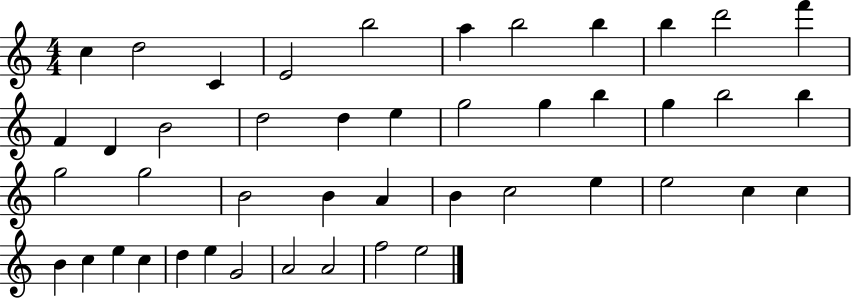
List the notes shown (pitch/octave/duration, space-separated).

C5/q D5/h C4/q E4/h B5/h A5/q B5/h B5/q B5/q D6/h F6/q F4/q D4/q B4/h D5/h D5/q E5/q G5/h G5/q B5/q G5/q B5/h B5/q G5/h G5/h B4/h B4/q A4/q B4/q C5/h E5/q E5/h C5/q C5/q B4/q C5/q E5/q C5/q D5/q E5/q G4/h A4/h A4/h F5/h E5/h